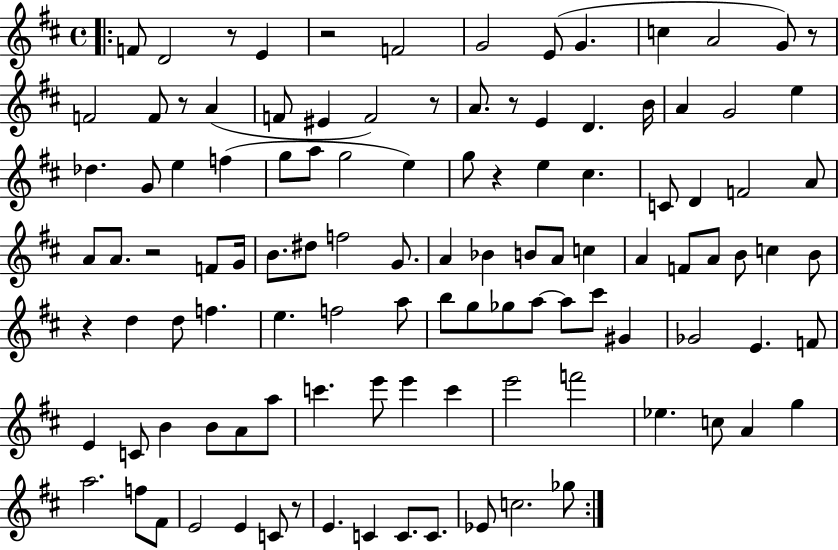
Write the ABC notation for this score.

X:1
T:
M:C
L:1/8
K:D
|: =F D4 z E2 | z4 =F4 | G4 (E G3 | =c2 A4 G) z |
=F4 =F z (A2 | =F ^E2 =F4) z | A3/2 z E2 D3 B/2 | A2 G4 e2 |
_d3 G e2 (=f2 | g a g4 e2) | g z2 e2 c3 | =C D2 =F4 A |
A A3/2 z4 =F G/2 | B3/2 ^d =f4 G3/2 | A2 _B2 =B A =c2 | A2 =F A B =c2 B |
z2 d2 d =f3 | e3 =f4 a | b g _g a- a c' ^G2 | _G4 E3 =F |
E2 =C B2 B A a | =c'3 e' e'2 =c'2 | e'4 =f'4 | _e3 =c A2 g2 |
a6 =f ^F | E4 E2 =C z | E3 =C2 =C3/2 =C3/2 | _E =c6 _g :|